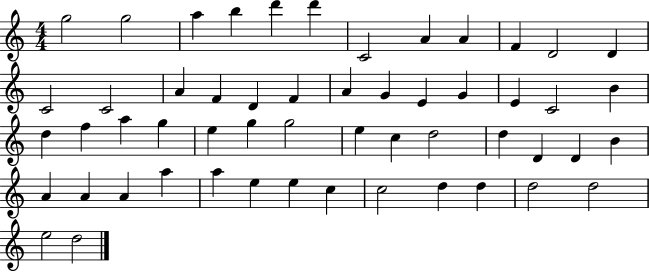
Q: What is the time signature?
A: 4/4